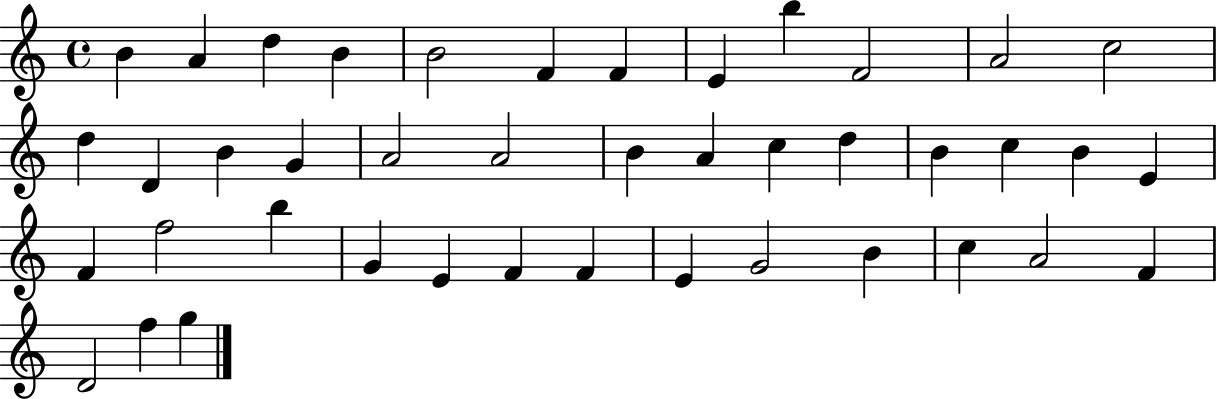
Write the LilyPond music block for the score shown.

{
  \clef treble
  \time 4/4
  \defaultTimeSignature
  \key c \major
  b'4 a'4 d''4 b'4 | b'2 f'4 f'4 | e'4 b''4 f'2 | a'2 c''2 | \break d''4 d'4 b'4 g'4 | a'2 a'2 | b'4 a'4 c''4 d''4 | b'4 c''4 b'4 e'4 | \break f'4 f''2 b''4 | g'4 e'4 f'4 f'4 | e'4 g'2 b'4 | c''4 a'2 f'4 | \break d'2 f''4 g''4 | \bar "|."
}